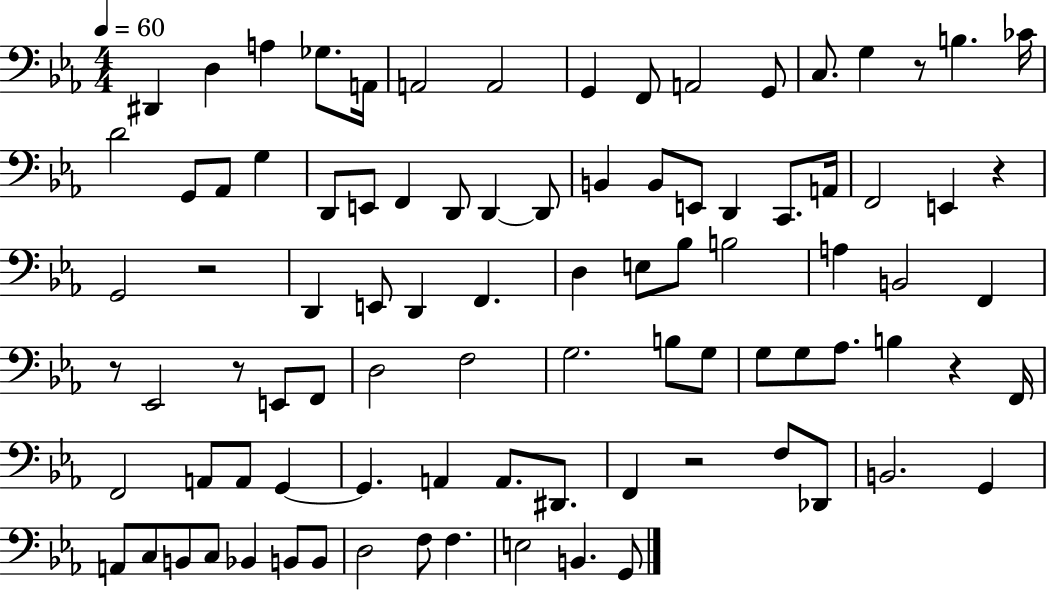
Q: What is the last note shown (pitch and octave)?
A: G2